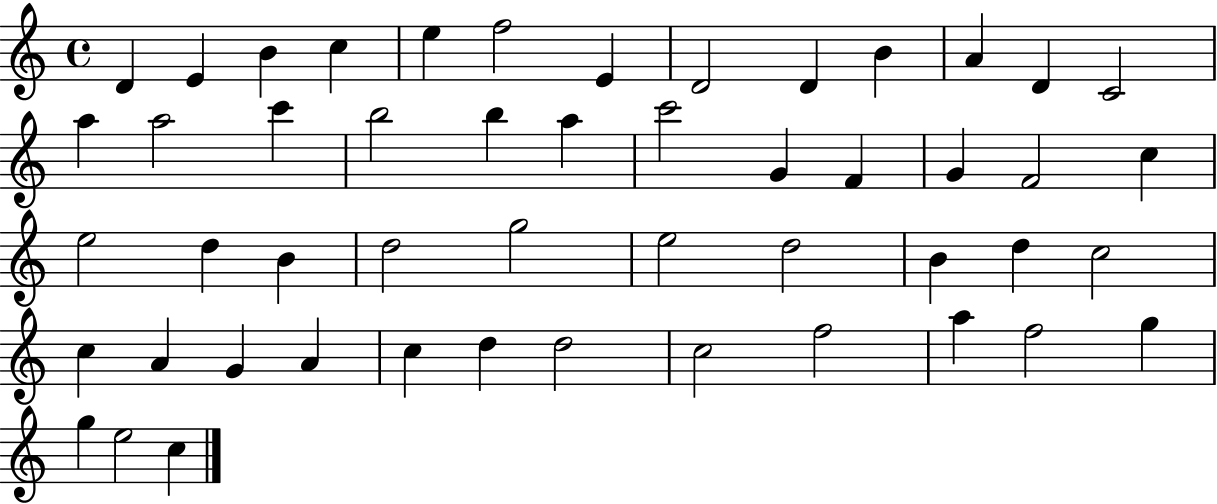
{
  \clef treble
  \time 4/4
  \defaultTimeSignature
  \key c \major
  d'4 e'4 b'4 c''4 | e''4 f''2 e'4 | d'2 d'4 b'4 | a'4 d'4 c'2 | \break a''4 a''2 c'''4 | b''2 b''4 a''4 | c'''2 g'4 f'4 | g'4 f'2 c''4 | \break e''2 d''4 b'4 | d''2 g''2 | e''2 d''2 | b'4 d''4 c''2 | \break c''4 a'4 g'4 a'4 | c''4 d''4 d''2 | c''2 f''2 | a''4 f''2 g''4 | \break g''4 e''2 c''4 | \bar "|."
}